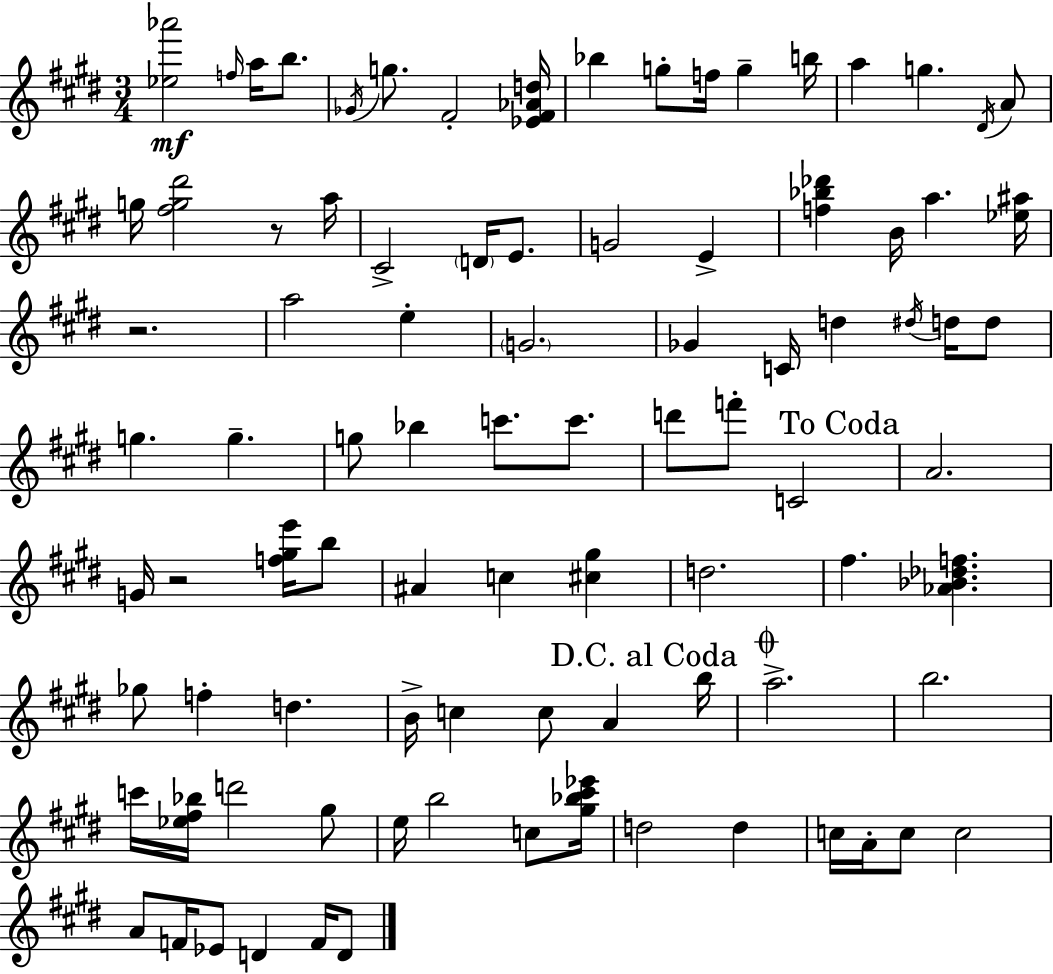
[Eb5,Ab6]/h {F5/s} A5/s B5/e. {Gb4/s} G5/e. F#4/h [Eb4,F#4,Ab4,D5]/s Bb5/q G5/e F5/s G5/q B5/s A5/q G5/q. {D#4/s} A4/e G5/s [F#5,G5,D#6]/h R/e A5/s C#4/h D4/s E4/e. G4/h E4/q [F5,Bb5,Db6]/q B4/s A5/q. [Eb5,A#5]/s R/h. A5/h E5/q G4/h. Gb4/q C4/s D5/q {D#5/s} D5/s D5/e G5/q. G5/q. G5/e Bb5/q C6/e. C6/e. D6/e F6/e C4/h A4/h. G4/s R/h [F5,G#5,E6]/s B5/e A#4/q C5/q [C#5,G#5]/q D5/h. F#5/q. [Ab4,Bb4,Db5,F5]/q. Gb5/e F5/q D5/q. B4/s C5/q C5/e A4/q B5/s A5/h. B5/h. C6/s [Eb5,F#5,Bb5]/s D6/h G#5/e E5/s B5/h C5/e [G#5,Bb5,C#6,Eb6]/s D5/h D5/q C5/s A4/s C5/e C5/h A4/e F4/s Eb4/e D4/q F4/s D4/e